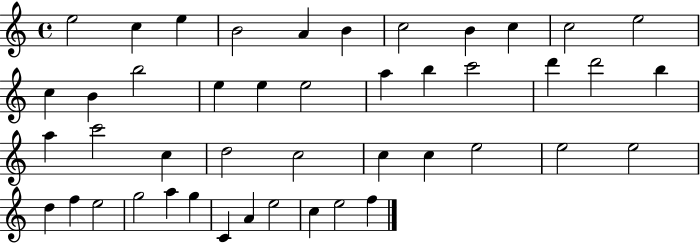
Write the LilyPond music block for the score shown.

{
  \clef treble
  \time 4/4
  \defaultTimeSignature
  \key c \major
  e''2 c''4 e''4 | b'2 a'4 b'4 | c''2 b'4 c''4 | c''2 e''2 | \break c''4 b'4 b''2 | e''4 e''4 e''2 | a''4 b''4 c'''2 | d'''4 d'''2 b''4 | \break a''4 c'''2 c''4 | d''2 c''2 | c''4 c''4 e''2 | e''2 e''2 | \break d''4 f''4 e''2 | g''2 a''4 g''4 | c'4 a'4 e''2 | c''4 e''2 f''4 | \break \bar "|."
}